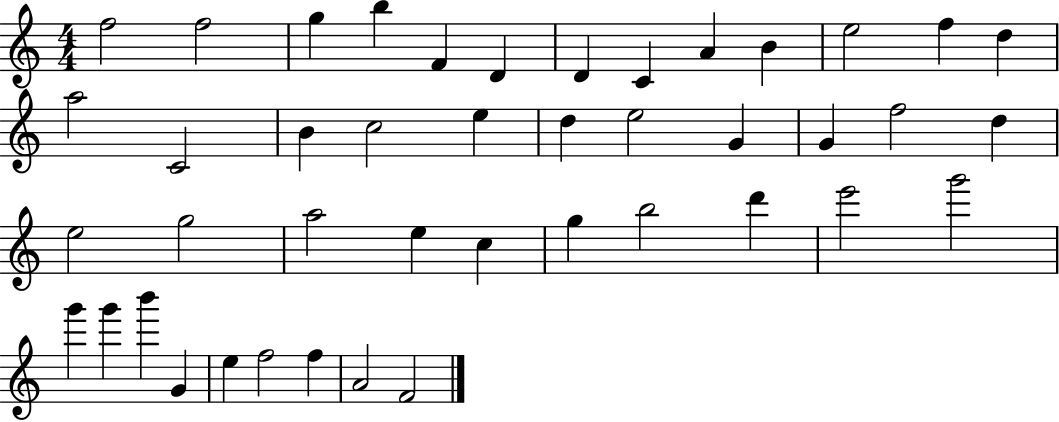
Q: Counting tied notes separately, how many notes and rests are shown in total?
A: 43